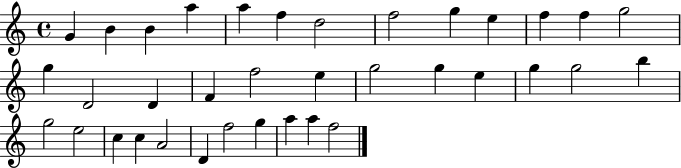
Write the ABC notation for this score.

X:1
T:
M:C
L:1/8
K:C
G2 B2 B2 a2 | a2 f2 d4 | f4 g2 e2 | f2 f2 g4 |
g2 D4 D2 | F2 f4 e2 | g4 g2 e2 | g2 g4 b2 |
g4 e4 | c2 c2 A4 | D2 f4 g2 | a2 a2 f4 |]